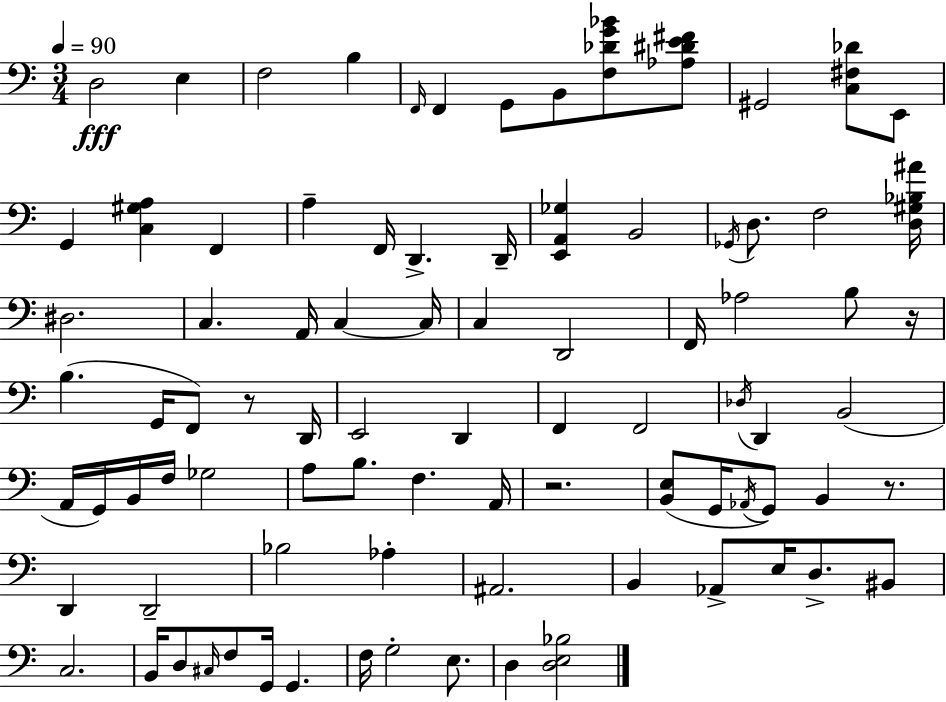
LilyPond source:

{
  \clef bass
  \numericTimeSignature
  \time 3/4
  \key c \major
  \tempo 4 = 90
  d2\fff e4 | f2 b4 | \grace { f,16 } f,4 g,8 b,8 <f des' g' bes'>8 <aes dis' e' fis'>8 | gis,2 <c fis des'>8 e,8 | \break g,4 <c gis a>4 f,4 | a4-- f,16 d,4.-> d,16-- | <e, a, ges>4 b,2 | \acciaccatura { ges,16 } d8. f2 <d gis bes ais'>16 | \break dis2. | c4. a,16 c4~ c16 | c4 d,2 | f,16 aes2 b8 r16 | \break b4.( g,16 f,8) r8 d,16 | e,2 d,4 | f,4 f,2 | \acciaccatura { des16 } d,4 b,2( | \break a,16 g,16) b,16 f16 ges2 | a8 b8. f4. a,16 | r2. | <b, e>8( g,16 \acciaccatura { aes,16 } g,8) b,4 r8. | \break d,4 d,2-- | bes2 aes4-. | ais,2. | b,4 aes,8-> e16 d8.-> bis,8 | \break c2. | b,16 d8 \grace { cis16 } f8 g,16 g,4. | f16 g2-. e8. | d4 <d e bes>2 | \break \bar "|."
}